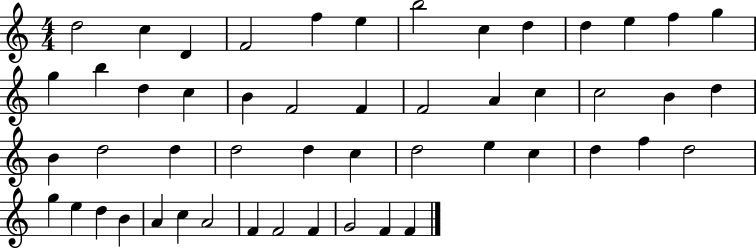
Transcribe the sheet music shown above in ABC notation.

X:1
T:
M:4/4
L:1/8
K:C
d4 c2 D2 | F4 f2 e2 | b4 c2 d2 | d2 e2 f2 g2 |
g2 b2 d2 c2 | B2 F4 F2 | F4 A2 c2 | c4 B2 d2 |
B2 d4 d2 | d4 d2 c2 | d4 e2 c2 | d2 f2 d4 |
g2 e2 d2 B2 | A2 c2 A4 | F2 F4 F2 | G4 F2 F2 |]